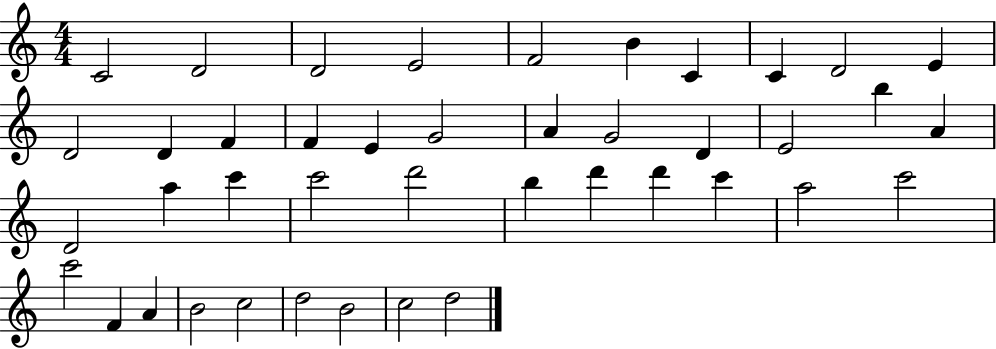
{
  \clef treble
  \numericTimeSignature
  \time 4/4
  \key c \major
  c'2 d'2 | d'2 e'2 | f'2 b'4 c'4 | c'4 d'2 e'4 | \break d'2 d'4 f'4 | f'4 e'4 g'2 | a'4 g'2 d'4 | e'2 b''4 a'4 | \break d'2 a''4 c'''4 | c'''2 d'''2 | b''4 d'''4 d'''4 c'''4 | a''2 c'''2 | \break c'''2 f'4 a'4 | b'2 c''2 | d''2 b'2 | c''2 d''2 | \break \bar "|."
}